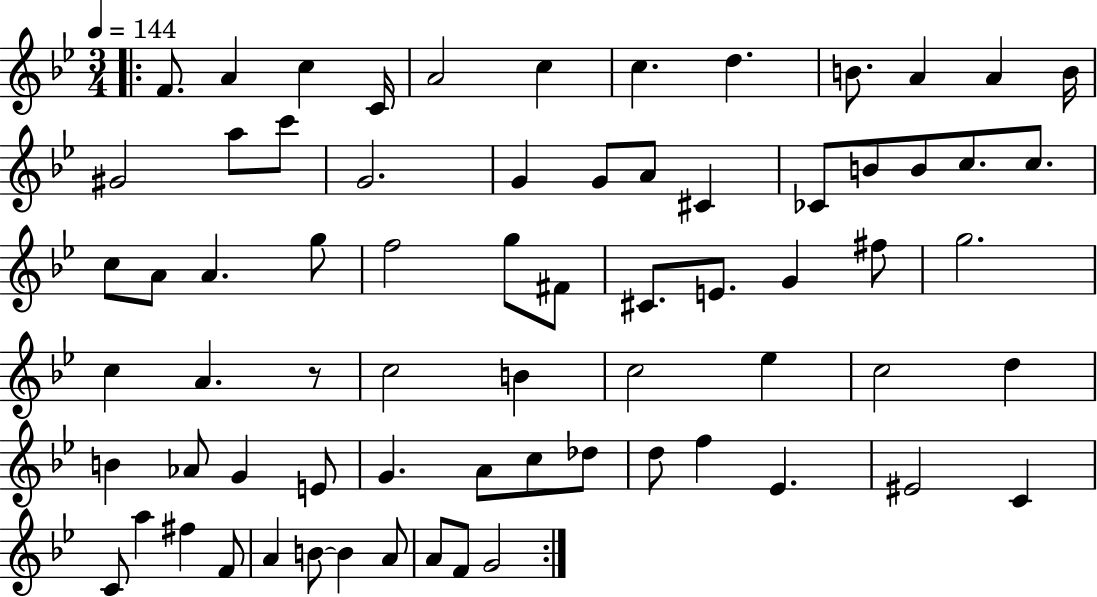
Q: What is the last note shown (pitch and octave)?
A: G4